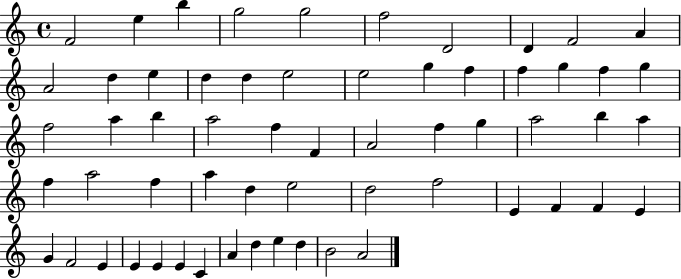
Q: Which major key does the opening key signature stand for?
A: C major